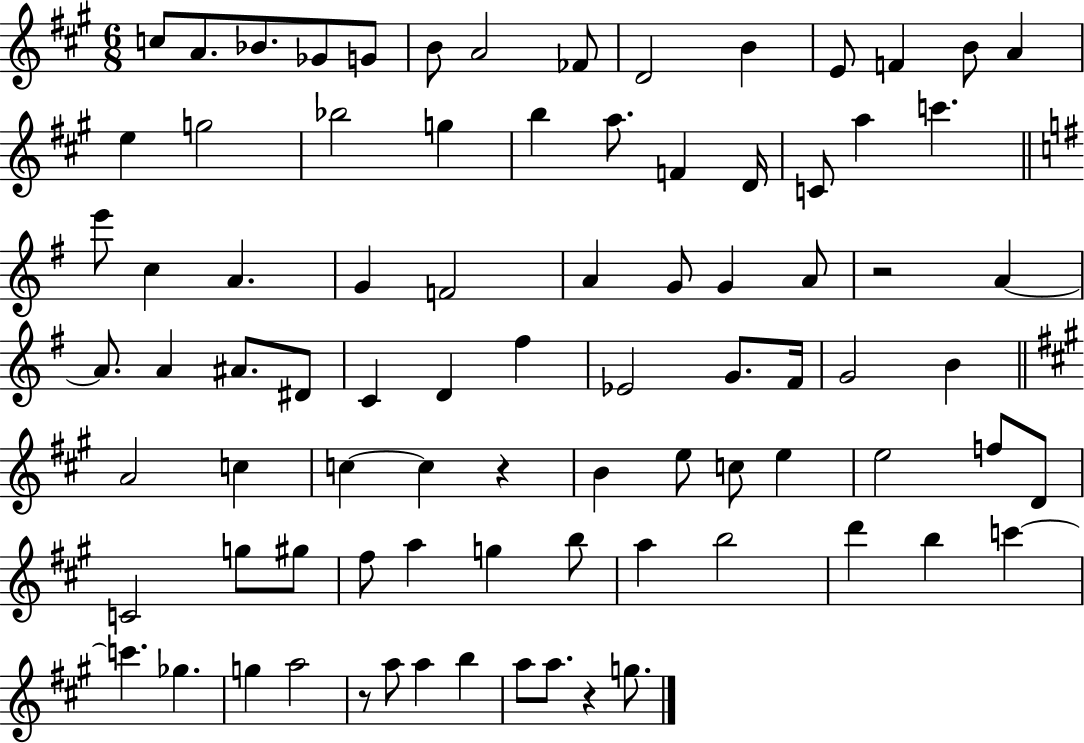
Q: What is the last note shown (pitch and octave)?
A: G5